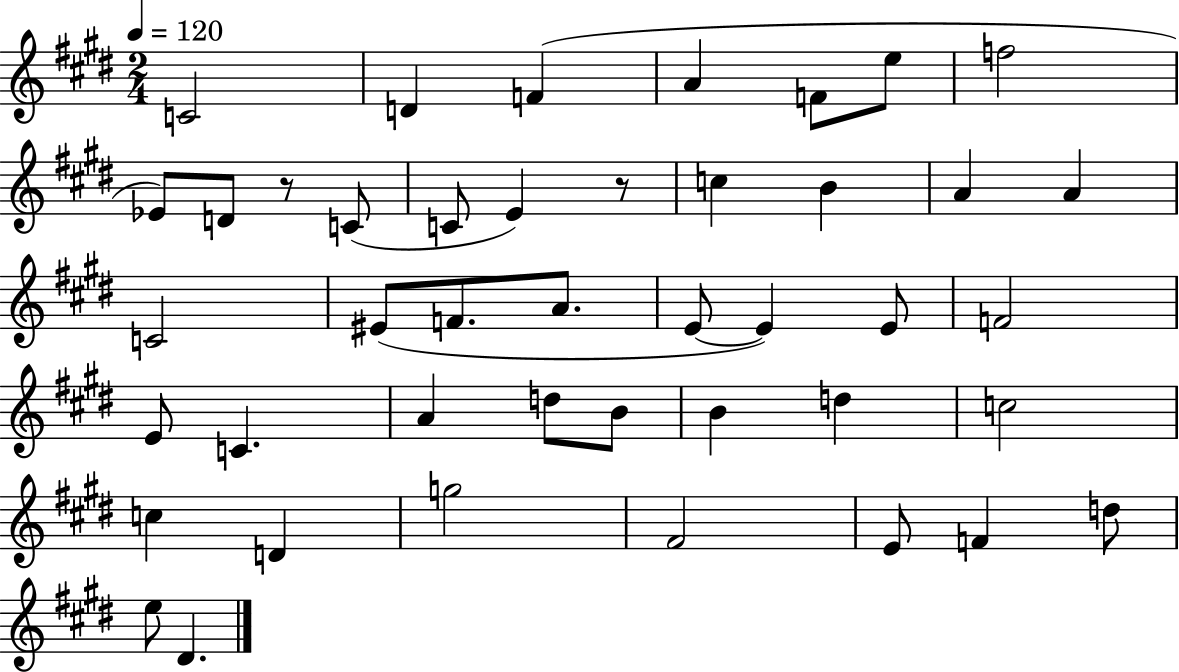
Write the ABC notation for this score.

X:1
T:
M:2/4
L:1/8
Q:1/4=120
K:E
=C4 | =D2 (=F2 | A2 =F e | =f4 |
_E) =D z (=C | =C E2) z | =c2 B2 | A2 A2 |
=C4 | (^E =F3/2 A3/2 | E- E2) E | =F4 |
E =C3 | A2 =d B | B2 =d2 | =c4 |
=c2 =D2 | =g4 | F4 | E =F2 =d |
e D3 |]